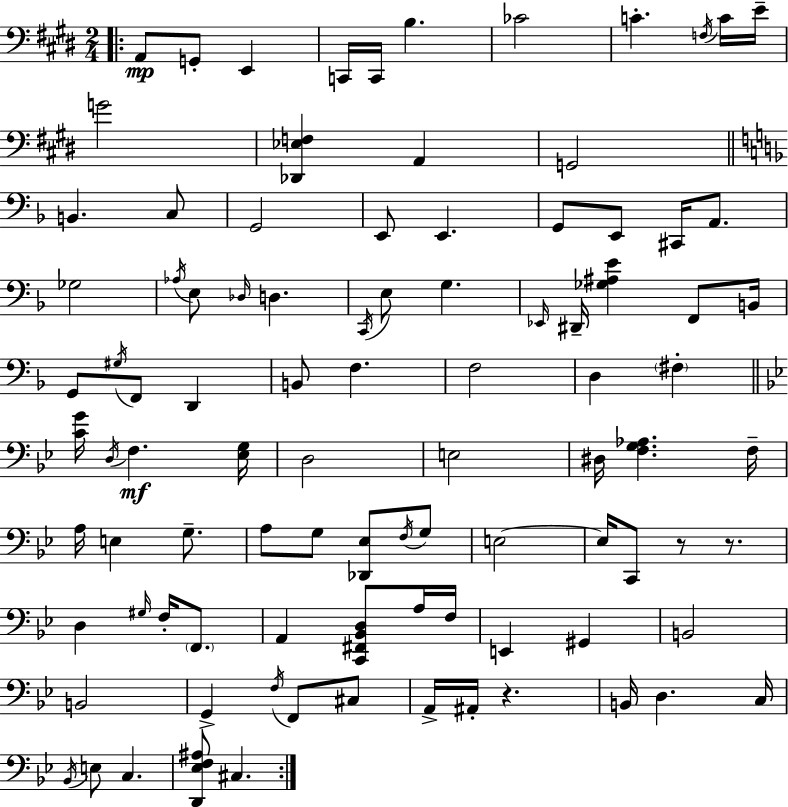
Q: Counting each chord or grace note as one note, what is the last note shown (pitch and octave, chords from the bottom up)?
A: C#3